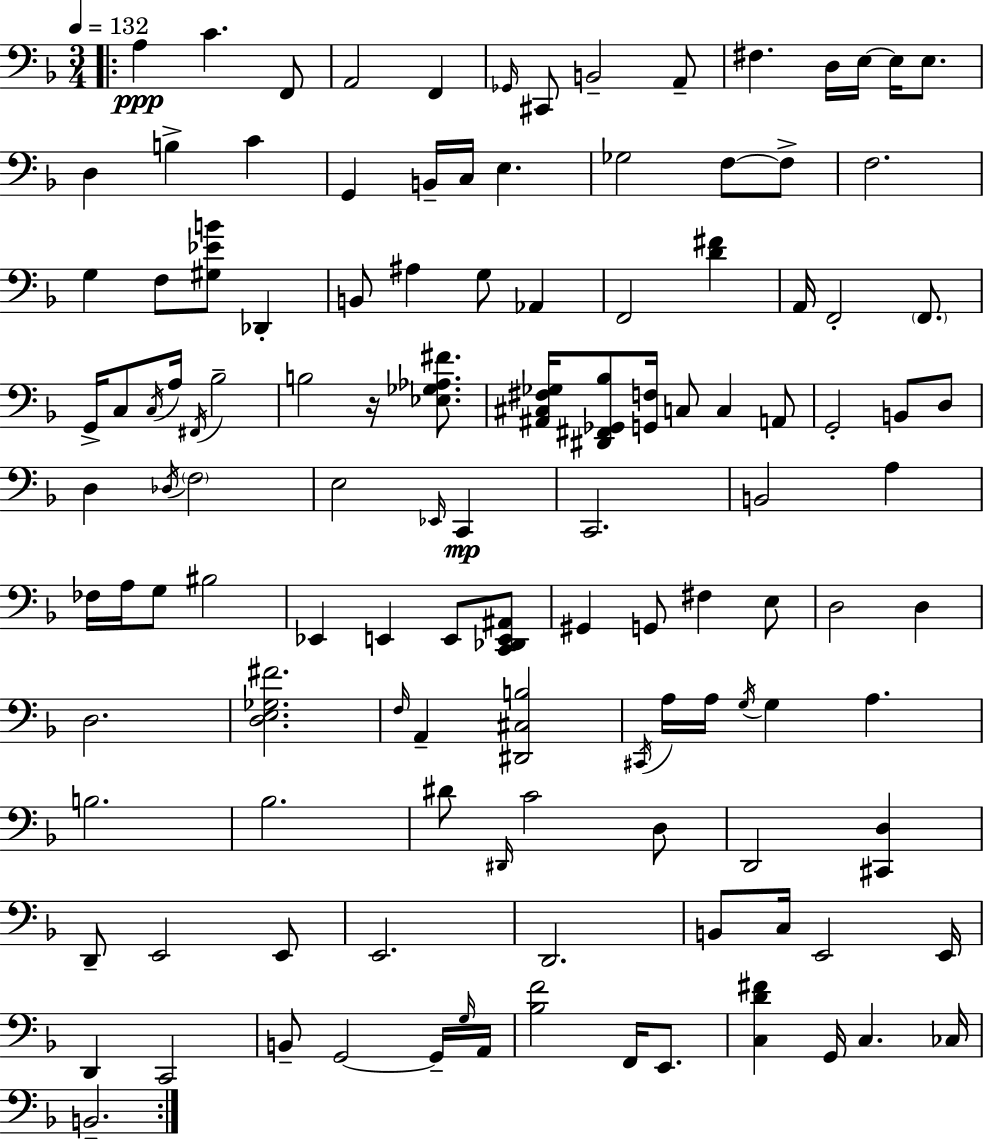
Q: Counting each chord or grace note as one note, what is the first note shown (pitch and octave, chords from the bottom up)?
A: A3